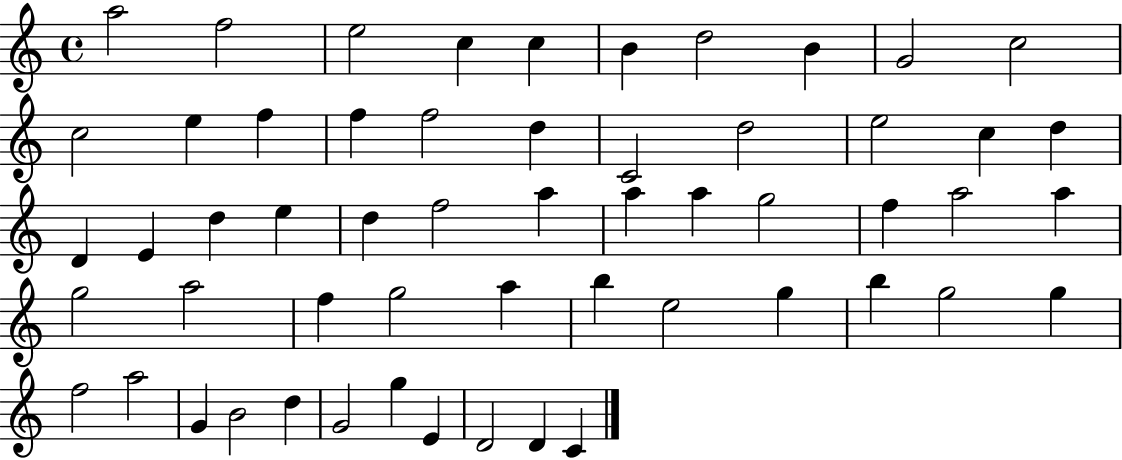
{
  \clef treble
  \time 4/4
  \defaultTimeSignature
  \key c \major
  a''2 f''2 | e''2 c''4 c''4 | b'4 d''2 b'4 | g'2 c''2 | \break c''2 e''4 f''4 | f''4 f''2 d''4 | c'2 d''2 | e''2 c''4 d''4 | \break d'4 e'4 d''4 e''4 | d''4 f''2 a''4 | a''4 a''4 g''2 | f''4 a''2 a''4 | \break g''2 a''2 | f''4 g''2 a''4 | b''4 e''2 g''4 | b''4 g''2 g''4 | \break f''2 a''2 | g'4 b'2 d''4 | g'2 g''4 e'4 | d'2 d'4 c'4 | \break \bar "|."
}